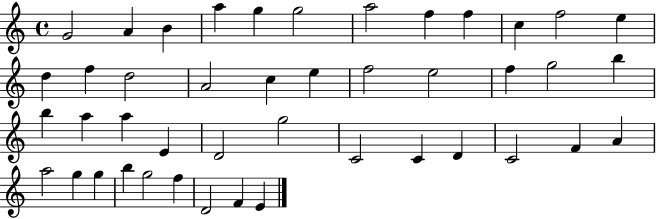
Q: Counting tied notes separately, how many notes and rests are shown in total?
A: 44